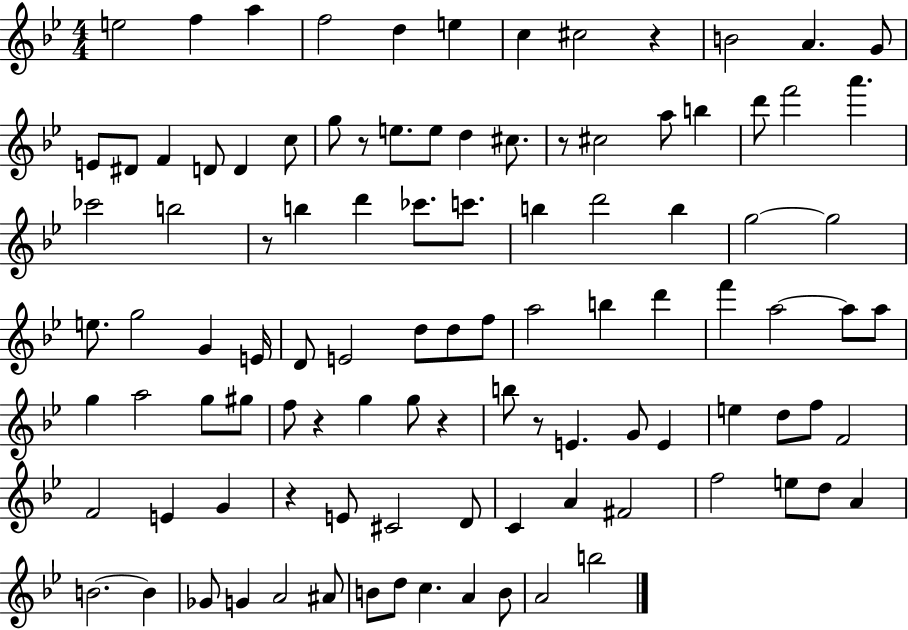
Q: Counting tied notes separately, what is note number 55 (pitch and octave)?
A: A5